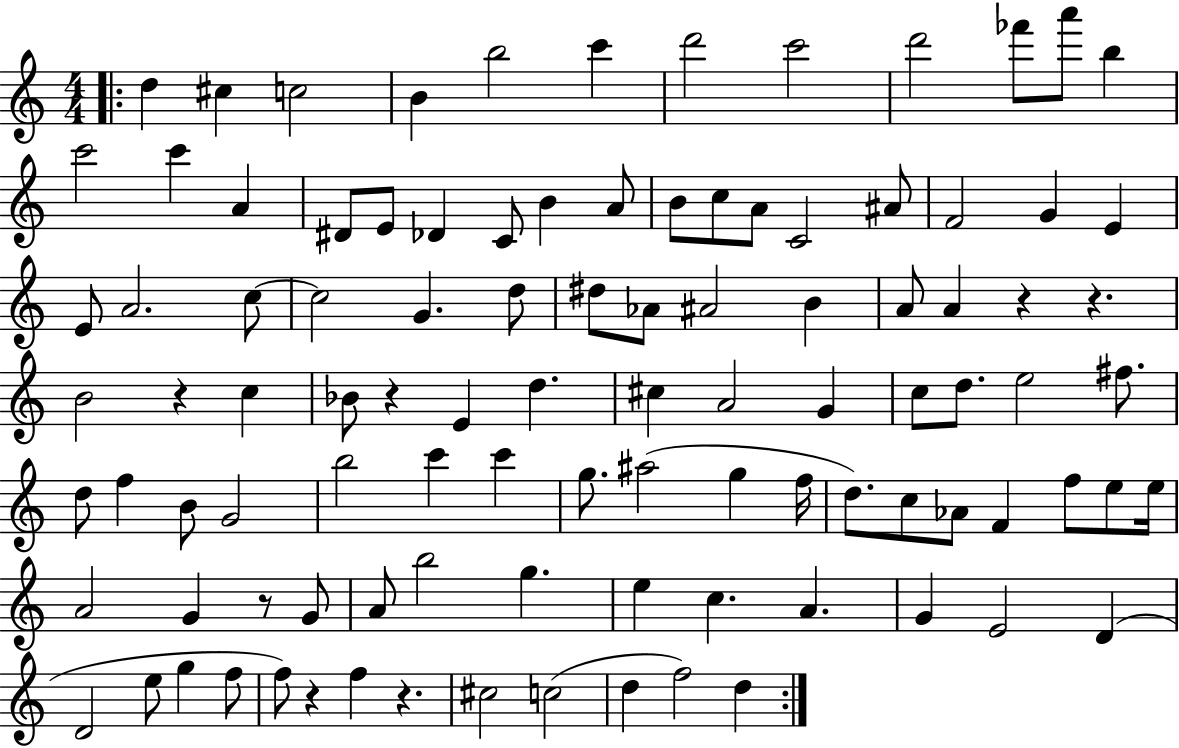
{
  \clef treble
  \numericTimeSignature
  \time 4/4
  \key c \major
  \repeat volta 2 { \bar ".|:" d''4 cis''4 c''2 | b'4 b''2 c'''4 | d'''2 c'''2 | d'''2 fes'''8 a'''8 b''4 | \break c'''2 c'''4 a'4 | dis'8 e'8 des'4 c'8 b'4 a'8 | b'8 c''8 a'8 c'2 ais'8 | f'2 g'4 e'4 | \break e'8 a'2. c''8~ | c''2 g'4. d''8 | dis''8 aes'8 ais'2 b'4 | a'8 a'4 r4 r4. | \break b'2 r4 c''4 | bes'8 r4 e'4 d''4. | cis''4 a'2 g'4 | c''8 d''8. e''2 fis''8. | \break d''8 f''4 b'8 g'2 | b''2 c'''4 c'''4 | g''8. ais''2( g''4 f''16 | d''8.) c''8 aes'8 f'4 f''8 e''8 e''16 | \break a'2 g'4 r8 g'8 | a'8 b''2 g''4. | e''4 c''4. a'4. | g'4 e'2 d'4( | \break d'2 e''8 g''4 f''8 | f''8) r4 f''4 r4. | cis''2 c''2( | d''4 f''2) d''4 | \break }
}